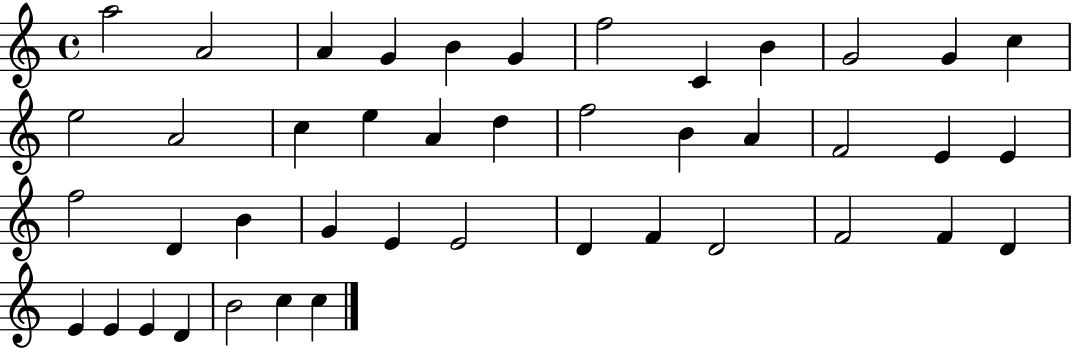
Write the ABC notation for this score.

X:1
T:
M:C
L:1/8
K:C
a4 A4 | A2 G2 B2 G2 | f4 C2 B2 | G4 G2 c2 |
e4 A4 | c2 e2 A2 d2 | f4 B2 A2 | F4 E2 E2 |
f4 D2 B2 | G2 E2 E4 | D2 F2 D4 | F4 F2 D2 |
E2 E2 E2 D2 | B4 c2 c2 |]